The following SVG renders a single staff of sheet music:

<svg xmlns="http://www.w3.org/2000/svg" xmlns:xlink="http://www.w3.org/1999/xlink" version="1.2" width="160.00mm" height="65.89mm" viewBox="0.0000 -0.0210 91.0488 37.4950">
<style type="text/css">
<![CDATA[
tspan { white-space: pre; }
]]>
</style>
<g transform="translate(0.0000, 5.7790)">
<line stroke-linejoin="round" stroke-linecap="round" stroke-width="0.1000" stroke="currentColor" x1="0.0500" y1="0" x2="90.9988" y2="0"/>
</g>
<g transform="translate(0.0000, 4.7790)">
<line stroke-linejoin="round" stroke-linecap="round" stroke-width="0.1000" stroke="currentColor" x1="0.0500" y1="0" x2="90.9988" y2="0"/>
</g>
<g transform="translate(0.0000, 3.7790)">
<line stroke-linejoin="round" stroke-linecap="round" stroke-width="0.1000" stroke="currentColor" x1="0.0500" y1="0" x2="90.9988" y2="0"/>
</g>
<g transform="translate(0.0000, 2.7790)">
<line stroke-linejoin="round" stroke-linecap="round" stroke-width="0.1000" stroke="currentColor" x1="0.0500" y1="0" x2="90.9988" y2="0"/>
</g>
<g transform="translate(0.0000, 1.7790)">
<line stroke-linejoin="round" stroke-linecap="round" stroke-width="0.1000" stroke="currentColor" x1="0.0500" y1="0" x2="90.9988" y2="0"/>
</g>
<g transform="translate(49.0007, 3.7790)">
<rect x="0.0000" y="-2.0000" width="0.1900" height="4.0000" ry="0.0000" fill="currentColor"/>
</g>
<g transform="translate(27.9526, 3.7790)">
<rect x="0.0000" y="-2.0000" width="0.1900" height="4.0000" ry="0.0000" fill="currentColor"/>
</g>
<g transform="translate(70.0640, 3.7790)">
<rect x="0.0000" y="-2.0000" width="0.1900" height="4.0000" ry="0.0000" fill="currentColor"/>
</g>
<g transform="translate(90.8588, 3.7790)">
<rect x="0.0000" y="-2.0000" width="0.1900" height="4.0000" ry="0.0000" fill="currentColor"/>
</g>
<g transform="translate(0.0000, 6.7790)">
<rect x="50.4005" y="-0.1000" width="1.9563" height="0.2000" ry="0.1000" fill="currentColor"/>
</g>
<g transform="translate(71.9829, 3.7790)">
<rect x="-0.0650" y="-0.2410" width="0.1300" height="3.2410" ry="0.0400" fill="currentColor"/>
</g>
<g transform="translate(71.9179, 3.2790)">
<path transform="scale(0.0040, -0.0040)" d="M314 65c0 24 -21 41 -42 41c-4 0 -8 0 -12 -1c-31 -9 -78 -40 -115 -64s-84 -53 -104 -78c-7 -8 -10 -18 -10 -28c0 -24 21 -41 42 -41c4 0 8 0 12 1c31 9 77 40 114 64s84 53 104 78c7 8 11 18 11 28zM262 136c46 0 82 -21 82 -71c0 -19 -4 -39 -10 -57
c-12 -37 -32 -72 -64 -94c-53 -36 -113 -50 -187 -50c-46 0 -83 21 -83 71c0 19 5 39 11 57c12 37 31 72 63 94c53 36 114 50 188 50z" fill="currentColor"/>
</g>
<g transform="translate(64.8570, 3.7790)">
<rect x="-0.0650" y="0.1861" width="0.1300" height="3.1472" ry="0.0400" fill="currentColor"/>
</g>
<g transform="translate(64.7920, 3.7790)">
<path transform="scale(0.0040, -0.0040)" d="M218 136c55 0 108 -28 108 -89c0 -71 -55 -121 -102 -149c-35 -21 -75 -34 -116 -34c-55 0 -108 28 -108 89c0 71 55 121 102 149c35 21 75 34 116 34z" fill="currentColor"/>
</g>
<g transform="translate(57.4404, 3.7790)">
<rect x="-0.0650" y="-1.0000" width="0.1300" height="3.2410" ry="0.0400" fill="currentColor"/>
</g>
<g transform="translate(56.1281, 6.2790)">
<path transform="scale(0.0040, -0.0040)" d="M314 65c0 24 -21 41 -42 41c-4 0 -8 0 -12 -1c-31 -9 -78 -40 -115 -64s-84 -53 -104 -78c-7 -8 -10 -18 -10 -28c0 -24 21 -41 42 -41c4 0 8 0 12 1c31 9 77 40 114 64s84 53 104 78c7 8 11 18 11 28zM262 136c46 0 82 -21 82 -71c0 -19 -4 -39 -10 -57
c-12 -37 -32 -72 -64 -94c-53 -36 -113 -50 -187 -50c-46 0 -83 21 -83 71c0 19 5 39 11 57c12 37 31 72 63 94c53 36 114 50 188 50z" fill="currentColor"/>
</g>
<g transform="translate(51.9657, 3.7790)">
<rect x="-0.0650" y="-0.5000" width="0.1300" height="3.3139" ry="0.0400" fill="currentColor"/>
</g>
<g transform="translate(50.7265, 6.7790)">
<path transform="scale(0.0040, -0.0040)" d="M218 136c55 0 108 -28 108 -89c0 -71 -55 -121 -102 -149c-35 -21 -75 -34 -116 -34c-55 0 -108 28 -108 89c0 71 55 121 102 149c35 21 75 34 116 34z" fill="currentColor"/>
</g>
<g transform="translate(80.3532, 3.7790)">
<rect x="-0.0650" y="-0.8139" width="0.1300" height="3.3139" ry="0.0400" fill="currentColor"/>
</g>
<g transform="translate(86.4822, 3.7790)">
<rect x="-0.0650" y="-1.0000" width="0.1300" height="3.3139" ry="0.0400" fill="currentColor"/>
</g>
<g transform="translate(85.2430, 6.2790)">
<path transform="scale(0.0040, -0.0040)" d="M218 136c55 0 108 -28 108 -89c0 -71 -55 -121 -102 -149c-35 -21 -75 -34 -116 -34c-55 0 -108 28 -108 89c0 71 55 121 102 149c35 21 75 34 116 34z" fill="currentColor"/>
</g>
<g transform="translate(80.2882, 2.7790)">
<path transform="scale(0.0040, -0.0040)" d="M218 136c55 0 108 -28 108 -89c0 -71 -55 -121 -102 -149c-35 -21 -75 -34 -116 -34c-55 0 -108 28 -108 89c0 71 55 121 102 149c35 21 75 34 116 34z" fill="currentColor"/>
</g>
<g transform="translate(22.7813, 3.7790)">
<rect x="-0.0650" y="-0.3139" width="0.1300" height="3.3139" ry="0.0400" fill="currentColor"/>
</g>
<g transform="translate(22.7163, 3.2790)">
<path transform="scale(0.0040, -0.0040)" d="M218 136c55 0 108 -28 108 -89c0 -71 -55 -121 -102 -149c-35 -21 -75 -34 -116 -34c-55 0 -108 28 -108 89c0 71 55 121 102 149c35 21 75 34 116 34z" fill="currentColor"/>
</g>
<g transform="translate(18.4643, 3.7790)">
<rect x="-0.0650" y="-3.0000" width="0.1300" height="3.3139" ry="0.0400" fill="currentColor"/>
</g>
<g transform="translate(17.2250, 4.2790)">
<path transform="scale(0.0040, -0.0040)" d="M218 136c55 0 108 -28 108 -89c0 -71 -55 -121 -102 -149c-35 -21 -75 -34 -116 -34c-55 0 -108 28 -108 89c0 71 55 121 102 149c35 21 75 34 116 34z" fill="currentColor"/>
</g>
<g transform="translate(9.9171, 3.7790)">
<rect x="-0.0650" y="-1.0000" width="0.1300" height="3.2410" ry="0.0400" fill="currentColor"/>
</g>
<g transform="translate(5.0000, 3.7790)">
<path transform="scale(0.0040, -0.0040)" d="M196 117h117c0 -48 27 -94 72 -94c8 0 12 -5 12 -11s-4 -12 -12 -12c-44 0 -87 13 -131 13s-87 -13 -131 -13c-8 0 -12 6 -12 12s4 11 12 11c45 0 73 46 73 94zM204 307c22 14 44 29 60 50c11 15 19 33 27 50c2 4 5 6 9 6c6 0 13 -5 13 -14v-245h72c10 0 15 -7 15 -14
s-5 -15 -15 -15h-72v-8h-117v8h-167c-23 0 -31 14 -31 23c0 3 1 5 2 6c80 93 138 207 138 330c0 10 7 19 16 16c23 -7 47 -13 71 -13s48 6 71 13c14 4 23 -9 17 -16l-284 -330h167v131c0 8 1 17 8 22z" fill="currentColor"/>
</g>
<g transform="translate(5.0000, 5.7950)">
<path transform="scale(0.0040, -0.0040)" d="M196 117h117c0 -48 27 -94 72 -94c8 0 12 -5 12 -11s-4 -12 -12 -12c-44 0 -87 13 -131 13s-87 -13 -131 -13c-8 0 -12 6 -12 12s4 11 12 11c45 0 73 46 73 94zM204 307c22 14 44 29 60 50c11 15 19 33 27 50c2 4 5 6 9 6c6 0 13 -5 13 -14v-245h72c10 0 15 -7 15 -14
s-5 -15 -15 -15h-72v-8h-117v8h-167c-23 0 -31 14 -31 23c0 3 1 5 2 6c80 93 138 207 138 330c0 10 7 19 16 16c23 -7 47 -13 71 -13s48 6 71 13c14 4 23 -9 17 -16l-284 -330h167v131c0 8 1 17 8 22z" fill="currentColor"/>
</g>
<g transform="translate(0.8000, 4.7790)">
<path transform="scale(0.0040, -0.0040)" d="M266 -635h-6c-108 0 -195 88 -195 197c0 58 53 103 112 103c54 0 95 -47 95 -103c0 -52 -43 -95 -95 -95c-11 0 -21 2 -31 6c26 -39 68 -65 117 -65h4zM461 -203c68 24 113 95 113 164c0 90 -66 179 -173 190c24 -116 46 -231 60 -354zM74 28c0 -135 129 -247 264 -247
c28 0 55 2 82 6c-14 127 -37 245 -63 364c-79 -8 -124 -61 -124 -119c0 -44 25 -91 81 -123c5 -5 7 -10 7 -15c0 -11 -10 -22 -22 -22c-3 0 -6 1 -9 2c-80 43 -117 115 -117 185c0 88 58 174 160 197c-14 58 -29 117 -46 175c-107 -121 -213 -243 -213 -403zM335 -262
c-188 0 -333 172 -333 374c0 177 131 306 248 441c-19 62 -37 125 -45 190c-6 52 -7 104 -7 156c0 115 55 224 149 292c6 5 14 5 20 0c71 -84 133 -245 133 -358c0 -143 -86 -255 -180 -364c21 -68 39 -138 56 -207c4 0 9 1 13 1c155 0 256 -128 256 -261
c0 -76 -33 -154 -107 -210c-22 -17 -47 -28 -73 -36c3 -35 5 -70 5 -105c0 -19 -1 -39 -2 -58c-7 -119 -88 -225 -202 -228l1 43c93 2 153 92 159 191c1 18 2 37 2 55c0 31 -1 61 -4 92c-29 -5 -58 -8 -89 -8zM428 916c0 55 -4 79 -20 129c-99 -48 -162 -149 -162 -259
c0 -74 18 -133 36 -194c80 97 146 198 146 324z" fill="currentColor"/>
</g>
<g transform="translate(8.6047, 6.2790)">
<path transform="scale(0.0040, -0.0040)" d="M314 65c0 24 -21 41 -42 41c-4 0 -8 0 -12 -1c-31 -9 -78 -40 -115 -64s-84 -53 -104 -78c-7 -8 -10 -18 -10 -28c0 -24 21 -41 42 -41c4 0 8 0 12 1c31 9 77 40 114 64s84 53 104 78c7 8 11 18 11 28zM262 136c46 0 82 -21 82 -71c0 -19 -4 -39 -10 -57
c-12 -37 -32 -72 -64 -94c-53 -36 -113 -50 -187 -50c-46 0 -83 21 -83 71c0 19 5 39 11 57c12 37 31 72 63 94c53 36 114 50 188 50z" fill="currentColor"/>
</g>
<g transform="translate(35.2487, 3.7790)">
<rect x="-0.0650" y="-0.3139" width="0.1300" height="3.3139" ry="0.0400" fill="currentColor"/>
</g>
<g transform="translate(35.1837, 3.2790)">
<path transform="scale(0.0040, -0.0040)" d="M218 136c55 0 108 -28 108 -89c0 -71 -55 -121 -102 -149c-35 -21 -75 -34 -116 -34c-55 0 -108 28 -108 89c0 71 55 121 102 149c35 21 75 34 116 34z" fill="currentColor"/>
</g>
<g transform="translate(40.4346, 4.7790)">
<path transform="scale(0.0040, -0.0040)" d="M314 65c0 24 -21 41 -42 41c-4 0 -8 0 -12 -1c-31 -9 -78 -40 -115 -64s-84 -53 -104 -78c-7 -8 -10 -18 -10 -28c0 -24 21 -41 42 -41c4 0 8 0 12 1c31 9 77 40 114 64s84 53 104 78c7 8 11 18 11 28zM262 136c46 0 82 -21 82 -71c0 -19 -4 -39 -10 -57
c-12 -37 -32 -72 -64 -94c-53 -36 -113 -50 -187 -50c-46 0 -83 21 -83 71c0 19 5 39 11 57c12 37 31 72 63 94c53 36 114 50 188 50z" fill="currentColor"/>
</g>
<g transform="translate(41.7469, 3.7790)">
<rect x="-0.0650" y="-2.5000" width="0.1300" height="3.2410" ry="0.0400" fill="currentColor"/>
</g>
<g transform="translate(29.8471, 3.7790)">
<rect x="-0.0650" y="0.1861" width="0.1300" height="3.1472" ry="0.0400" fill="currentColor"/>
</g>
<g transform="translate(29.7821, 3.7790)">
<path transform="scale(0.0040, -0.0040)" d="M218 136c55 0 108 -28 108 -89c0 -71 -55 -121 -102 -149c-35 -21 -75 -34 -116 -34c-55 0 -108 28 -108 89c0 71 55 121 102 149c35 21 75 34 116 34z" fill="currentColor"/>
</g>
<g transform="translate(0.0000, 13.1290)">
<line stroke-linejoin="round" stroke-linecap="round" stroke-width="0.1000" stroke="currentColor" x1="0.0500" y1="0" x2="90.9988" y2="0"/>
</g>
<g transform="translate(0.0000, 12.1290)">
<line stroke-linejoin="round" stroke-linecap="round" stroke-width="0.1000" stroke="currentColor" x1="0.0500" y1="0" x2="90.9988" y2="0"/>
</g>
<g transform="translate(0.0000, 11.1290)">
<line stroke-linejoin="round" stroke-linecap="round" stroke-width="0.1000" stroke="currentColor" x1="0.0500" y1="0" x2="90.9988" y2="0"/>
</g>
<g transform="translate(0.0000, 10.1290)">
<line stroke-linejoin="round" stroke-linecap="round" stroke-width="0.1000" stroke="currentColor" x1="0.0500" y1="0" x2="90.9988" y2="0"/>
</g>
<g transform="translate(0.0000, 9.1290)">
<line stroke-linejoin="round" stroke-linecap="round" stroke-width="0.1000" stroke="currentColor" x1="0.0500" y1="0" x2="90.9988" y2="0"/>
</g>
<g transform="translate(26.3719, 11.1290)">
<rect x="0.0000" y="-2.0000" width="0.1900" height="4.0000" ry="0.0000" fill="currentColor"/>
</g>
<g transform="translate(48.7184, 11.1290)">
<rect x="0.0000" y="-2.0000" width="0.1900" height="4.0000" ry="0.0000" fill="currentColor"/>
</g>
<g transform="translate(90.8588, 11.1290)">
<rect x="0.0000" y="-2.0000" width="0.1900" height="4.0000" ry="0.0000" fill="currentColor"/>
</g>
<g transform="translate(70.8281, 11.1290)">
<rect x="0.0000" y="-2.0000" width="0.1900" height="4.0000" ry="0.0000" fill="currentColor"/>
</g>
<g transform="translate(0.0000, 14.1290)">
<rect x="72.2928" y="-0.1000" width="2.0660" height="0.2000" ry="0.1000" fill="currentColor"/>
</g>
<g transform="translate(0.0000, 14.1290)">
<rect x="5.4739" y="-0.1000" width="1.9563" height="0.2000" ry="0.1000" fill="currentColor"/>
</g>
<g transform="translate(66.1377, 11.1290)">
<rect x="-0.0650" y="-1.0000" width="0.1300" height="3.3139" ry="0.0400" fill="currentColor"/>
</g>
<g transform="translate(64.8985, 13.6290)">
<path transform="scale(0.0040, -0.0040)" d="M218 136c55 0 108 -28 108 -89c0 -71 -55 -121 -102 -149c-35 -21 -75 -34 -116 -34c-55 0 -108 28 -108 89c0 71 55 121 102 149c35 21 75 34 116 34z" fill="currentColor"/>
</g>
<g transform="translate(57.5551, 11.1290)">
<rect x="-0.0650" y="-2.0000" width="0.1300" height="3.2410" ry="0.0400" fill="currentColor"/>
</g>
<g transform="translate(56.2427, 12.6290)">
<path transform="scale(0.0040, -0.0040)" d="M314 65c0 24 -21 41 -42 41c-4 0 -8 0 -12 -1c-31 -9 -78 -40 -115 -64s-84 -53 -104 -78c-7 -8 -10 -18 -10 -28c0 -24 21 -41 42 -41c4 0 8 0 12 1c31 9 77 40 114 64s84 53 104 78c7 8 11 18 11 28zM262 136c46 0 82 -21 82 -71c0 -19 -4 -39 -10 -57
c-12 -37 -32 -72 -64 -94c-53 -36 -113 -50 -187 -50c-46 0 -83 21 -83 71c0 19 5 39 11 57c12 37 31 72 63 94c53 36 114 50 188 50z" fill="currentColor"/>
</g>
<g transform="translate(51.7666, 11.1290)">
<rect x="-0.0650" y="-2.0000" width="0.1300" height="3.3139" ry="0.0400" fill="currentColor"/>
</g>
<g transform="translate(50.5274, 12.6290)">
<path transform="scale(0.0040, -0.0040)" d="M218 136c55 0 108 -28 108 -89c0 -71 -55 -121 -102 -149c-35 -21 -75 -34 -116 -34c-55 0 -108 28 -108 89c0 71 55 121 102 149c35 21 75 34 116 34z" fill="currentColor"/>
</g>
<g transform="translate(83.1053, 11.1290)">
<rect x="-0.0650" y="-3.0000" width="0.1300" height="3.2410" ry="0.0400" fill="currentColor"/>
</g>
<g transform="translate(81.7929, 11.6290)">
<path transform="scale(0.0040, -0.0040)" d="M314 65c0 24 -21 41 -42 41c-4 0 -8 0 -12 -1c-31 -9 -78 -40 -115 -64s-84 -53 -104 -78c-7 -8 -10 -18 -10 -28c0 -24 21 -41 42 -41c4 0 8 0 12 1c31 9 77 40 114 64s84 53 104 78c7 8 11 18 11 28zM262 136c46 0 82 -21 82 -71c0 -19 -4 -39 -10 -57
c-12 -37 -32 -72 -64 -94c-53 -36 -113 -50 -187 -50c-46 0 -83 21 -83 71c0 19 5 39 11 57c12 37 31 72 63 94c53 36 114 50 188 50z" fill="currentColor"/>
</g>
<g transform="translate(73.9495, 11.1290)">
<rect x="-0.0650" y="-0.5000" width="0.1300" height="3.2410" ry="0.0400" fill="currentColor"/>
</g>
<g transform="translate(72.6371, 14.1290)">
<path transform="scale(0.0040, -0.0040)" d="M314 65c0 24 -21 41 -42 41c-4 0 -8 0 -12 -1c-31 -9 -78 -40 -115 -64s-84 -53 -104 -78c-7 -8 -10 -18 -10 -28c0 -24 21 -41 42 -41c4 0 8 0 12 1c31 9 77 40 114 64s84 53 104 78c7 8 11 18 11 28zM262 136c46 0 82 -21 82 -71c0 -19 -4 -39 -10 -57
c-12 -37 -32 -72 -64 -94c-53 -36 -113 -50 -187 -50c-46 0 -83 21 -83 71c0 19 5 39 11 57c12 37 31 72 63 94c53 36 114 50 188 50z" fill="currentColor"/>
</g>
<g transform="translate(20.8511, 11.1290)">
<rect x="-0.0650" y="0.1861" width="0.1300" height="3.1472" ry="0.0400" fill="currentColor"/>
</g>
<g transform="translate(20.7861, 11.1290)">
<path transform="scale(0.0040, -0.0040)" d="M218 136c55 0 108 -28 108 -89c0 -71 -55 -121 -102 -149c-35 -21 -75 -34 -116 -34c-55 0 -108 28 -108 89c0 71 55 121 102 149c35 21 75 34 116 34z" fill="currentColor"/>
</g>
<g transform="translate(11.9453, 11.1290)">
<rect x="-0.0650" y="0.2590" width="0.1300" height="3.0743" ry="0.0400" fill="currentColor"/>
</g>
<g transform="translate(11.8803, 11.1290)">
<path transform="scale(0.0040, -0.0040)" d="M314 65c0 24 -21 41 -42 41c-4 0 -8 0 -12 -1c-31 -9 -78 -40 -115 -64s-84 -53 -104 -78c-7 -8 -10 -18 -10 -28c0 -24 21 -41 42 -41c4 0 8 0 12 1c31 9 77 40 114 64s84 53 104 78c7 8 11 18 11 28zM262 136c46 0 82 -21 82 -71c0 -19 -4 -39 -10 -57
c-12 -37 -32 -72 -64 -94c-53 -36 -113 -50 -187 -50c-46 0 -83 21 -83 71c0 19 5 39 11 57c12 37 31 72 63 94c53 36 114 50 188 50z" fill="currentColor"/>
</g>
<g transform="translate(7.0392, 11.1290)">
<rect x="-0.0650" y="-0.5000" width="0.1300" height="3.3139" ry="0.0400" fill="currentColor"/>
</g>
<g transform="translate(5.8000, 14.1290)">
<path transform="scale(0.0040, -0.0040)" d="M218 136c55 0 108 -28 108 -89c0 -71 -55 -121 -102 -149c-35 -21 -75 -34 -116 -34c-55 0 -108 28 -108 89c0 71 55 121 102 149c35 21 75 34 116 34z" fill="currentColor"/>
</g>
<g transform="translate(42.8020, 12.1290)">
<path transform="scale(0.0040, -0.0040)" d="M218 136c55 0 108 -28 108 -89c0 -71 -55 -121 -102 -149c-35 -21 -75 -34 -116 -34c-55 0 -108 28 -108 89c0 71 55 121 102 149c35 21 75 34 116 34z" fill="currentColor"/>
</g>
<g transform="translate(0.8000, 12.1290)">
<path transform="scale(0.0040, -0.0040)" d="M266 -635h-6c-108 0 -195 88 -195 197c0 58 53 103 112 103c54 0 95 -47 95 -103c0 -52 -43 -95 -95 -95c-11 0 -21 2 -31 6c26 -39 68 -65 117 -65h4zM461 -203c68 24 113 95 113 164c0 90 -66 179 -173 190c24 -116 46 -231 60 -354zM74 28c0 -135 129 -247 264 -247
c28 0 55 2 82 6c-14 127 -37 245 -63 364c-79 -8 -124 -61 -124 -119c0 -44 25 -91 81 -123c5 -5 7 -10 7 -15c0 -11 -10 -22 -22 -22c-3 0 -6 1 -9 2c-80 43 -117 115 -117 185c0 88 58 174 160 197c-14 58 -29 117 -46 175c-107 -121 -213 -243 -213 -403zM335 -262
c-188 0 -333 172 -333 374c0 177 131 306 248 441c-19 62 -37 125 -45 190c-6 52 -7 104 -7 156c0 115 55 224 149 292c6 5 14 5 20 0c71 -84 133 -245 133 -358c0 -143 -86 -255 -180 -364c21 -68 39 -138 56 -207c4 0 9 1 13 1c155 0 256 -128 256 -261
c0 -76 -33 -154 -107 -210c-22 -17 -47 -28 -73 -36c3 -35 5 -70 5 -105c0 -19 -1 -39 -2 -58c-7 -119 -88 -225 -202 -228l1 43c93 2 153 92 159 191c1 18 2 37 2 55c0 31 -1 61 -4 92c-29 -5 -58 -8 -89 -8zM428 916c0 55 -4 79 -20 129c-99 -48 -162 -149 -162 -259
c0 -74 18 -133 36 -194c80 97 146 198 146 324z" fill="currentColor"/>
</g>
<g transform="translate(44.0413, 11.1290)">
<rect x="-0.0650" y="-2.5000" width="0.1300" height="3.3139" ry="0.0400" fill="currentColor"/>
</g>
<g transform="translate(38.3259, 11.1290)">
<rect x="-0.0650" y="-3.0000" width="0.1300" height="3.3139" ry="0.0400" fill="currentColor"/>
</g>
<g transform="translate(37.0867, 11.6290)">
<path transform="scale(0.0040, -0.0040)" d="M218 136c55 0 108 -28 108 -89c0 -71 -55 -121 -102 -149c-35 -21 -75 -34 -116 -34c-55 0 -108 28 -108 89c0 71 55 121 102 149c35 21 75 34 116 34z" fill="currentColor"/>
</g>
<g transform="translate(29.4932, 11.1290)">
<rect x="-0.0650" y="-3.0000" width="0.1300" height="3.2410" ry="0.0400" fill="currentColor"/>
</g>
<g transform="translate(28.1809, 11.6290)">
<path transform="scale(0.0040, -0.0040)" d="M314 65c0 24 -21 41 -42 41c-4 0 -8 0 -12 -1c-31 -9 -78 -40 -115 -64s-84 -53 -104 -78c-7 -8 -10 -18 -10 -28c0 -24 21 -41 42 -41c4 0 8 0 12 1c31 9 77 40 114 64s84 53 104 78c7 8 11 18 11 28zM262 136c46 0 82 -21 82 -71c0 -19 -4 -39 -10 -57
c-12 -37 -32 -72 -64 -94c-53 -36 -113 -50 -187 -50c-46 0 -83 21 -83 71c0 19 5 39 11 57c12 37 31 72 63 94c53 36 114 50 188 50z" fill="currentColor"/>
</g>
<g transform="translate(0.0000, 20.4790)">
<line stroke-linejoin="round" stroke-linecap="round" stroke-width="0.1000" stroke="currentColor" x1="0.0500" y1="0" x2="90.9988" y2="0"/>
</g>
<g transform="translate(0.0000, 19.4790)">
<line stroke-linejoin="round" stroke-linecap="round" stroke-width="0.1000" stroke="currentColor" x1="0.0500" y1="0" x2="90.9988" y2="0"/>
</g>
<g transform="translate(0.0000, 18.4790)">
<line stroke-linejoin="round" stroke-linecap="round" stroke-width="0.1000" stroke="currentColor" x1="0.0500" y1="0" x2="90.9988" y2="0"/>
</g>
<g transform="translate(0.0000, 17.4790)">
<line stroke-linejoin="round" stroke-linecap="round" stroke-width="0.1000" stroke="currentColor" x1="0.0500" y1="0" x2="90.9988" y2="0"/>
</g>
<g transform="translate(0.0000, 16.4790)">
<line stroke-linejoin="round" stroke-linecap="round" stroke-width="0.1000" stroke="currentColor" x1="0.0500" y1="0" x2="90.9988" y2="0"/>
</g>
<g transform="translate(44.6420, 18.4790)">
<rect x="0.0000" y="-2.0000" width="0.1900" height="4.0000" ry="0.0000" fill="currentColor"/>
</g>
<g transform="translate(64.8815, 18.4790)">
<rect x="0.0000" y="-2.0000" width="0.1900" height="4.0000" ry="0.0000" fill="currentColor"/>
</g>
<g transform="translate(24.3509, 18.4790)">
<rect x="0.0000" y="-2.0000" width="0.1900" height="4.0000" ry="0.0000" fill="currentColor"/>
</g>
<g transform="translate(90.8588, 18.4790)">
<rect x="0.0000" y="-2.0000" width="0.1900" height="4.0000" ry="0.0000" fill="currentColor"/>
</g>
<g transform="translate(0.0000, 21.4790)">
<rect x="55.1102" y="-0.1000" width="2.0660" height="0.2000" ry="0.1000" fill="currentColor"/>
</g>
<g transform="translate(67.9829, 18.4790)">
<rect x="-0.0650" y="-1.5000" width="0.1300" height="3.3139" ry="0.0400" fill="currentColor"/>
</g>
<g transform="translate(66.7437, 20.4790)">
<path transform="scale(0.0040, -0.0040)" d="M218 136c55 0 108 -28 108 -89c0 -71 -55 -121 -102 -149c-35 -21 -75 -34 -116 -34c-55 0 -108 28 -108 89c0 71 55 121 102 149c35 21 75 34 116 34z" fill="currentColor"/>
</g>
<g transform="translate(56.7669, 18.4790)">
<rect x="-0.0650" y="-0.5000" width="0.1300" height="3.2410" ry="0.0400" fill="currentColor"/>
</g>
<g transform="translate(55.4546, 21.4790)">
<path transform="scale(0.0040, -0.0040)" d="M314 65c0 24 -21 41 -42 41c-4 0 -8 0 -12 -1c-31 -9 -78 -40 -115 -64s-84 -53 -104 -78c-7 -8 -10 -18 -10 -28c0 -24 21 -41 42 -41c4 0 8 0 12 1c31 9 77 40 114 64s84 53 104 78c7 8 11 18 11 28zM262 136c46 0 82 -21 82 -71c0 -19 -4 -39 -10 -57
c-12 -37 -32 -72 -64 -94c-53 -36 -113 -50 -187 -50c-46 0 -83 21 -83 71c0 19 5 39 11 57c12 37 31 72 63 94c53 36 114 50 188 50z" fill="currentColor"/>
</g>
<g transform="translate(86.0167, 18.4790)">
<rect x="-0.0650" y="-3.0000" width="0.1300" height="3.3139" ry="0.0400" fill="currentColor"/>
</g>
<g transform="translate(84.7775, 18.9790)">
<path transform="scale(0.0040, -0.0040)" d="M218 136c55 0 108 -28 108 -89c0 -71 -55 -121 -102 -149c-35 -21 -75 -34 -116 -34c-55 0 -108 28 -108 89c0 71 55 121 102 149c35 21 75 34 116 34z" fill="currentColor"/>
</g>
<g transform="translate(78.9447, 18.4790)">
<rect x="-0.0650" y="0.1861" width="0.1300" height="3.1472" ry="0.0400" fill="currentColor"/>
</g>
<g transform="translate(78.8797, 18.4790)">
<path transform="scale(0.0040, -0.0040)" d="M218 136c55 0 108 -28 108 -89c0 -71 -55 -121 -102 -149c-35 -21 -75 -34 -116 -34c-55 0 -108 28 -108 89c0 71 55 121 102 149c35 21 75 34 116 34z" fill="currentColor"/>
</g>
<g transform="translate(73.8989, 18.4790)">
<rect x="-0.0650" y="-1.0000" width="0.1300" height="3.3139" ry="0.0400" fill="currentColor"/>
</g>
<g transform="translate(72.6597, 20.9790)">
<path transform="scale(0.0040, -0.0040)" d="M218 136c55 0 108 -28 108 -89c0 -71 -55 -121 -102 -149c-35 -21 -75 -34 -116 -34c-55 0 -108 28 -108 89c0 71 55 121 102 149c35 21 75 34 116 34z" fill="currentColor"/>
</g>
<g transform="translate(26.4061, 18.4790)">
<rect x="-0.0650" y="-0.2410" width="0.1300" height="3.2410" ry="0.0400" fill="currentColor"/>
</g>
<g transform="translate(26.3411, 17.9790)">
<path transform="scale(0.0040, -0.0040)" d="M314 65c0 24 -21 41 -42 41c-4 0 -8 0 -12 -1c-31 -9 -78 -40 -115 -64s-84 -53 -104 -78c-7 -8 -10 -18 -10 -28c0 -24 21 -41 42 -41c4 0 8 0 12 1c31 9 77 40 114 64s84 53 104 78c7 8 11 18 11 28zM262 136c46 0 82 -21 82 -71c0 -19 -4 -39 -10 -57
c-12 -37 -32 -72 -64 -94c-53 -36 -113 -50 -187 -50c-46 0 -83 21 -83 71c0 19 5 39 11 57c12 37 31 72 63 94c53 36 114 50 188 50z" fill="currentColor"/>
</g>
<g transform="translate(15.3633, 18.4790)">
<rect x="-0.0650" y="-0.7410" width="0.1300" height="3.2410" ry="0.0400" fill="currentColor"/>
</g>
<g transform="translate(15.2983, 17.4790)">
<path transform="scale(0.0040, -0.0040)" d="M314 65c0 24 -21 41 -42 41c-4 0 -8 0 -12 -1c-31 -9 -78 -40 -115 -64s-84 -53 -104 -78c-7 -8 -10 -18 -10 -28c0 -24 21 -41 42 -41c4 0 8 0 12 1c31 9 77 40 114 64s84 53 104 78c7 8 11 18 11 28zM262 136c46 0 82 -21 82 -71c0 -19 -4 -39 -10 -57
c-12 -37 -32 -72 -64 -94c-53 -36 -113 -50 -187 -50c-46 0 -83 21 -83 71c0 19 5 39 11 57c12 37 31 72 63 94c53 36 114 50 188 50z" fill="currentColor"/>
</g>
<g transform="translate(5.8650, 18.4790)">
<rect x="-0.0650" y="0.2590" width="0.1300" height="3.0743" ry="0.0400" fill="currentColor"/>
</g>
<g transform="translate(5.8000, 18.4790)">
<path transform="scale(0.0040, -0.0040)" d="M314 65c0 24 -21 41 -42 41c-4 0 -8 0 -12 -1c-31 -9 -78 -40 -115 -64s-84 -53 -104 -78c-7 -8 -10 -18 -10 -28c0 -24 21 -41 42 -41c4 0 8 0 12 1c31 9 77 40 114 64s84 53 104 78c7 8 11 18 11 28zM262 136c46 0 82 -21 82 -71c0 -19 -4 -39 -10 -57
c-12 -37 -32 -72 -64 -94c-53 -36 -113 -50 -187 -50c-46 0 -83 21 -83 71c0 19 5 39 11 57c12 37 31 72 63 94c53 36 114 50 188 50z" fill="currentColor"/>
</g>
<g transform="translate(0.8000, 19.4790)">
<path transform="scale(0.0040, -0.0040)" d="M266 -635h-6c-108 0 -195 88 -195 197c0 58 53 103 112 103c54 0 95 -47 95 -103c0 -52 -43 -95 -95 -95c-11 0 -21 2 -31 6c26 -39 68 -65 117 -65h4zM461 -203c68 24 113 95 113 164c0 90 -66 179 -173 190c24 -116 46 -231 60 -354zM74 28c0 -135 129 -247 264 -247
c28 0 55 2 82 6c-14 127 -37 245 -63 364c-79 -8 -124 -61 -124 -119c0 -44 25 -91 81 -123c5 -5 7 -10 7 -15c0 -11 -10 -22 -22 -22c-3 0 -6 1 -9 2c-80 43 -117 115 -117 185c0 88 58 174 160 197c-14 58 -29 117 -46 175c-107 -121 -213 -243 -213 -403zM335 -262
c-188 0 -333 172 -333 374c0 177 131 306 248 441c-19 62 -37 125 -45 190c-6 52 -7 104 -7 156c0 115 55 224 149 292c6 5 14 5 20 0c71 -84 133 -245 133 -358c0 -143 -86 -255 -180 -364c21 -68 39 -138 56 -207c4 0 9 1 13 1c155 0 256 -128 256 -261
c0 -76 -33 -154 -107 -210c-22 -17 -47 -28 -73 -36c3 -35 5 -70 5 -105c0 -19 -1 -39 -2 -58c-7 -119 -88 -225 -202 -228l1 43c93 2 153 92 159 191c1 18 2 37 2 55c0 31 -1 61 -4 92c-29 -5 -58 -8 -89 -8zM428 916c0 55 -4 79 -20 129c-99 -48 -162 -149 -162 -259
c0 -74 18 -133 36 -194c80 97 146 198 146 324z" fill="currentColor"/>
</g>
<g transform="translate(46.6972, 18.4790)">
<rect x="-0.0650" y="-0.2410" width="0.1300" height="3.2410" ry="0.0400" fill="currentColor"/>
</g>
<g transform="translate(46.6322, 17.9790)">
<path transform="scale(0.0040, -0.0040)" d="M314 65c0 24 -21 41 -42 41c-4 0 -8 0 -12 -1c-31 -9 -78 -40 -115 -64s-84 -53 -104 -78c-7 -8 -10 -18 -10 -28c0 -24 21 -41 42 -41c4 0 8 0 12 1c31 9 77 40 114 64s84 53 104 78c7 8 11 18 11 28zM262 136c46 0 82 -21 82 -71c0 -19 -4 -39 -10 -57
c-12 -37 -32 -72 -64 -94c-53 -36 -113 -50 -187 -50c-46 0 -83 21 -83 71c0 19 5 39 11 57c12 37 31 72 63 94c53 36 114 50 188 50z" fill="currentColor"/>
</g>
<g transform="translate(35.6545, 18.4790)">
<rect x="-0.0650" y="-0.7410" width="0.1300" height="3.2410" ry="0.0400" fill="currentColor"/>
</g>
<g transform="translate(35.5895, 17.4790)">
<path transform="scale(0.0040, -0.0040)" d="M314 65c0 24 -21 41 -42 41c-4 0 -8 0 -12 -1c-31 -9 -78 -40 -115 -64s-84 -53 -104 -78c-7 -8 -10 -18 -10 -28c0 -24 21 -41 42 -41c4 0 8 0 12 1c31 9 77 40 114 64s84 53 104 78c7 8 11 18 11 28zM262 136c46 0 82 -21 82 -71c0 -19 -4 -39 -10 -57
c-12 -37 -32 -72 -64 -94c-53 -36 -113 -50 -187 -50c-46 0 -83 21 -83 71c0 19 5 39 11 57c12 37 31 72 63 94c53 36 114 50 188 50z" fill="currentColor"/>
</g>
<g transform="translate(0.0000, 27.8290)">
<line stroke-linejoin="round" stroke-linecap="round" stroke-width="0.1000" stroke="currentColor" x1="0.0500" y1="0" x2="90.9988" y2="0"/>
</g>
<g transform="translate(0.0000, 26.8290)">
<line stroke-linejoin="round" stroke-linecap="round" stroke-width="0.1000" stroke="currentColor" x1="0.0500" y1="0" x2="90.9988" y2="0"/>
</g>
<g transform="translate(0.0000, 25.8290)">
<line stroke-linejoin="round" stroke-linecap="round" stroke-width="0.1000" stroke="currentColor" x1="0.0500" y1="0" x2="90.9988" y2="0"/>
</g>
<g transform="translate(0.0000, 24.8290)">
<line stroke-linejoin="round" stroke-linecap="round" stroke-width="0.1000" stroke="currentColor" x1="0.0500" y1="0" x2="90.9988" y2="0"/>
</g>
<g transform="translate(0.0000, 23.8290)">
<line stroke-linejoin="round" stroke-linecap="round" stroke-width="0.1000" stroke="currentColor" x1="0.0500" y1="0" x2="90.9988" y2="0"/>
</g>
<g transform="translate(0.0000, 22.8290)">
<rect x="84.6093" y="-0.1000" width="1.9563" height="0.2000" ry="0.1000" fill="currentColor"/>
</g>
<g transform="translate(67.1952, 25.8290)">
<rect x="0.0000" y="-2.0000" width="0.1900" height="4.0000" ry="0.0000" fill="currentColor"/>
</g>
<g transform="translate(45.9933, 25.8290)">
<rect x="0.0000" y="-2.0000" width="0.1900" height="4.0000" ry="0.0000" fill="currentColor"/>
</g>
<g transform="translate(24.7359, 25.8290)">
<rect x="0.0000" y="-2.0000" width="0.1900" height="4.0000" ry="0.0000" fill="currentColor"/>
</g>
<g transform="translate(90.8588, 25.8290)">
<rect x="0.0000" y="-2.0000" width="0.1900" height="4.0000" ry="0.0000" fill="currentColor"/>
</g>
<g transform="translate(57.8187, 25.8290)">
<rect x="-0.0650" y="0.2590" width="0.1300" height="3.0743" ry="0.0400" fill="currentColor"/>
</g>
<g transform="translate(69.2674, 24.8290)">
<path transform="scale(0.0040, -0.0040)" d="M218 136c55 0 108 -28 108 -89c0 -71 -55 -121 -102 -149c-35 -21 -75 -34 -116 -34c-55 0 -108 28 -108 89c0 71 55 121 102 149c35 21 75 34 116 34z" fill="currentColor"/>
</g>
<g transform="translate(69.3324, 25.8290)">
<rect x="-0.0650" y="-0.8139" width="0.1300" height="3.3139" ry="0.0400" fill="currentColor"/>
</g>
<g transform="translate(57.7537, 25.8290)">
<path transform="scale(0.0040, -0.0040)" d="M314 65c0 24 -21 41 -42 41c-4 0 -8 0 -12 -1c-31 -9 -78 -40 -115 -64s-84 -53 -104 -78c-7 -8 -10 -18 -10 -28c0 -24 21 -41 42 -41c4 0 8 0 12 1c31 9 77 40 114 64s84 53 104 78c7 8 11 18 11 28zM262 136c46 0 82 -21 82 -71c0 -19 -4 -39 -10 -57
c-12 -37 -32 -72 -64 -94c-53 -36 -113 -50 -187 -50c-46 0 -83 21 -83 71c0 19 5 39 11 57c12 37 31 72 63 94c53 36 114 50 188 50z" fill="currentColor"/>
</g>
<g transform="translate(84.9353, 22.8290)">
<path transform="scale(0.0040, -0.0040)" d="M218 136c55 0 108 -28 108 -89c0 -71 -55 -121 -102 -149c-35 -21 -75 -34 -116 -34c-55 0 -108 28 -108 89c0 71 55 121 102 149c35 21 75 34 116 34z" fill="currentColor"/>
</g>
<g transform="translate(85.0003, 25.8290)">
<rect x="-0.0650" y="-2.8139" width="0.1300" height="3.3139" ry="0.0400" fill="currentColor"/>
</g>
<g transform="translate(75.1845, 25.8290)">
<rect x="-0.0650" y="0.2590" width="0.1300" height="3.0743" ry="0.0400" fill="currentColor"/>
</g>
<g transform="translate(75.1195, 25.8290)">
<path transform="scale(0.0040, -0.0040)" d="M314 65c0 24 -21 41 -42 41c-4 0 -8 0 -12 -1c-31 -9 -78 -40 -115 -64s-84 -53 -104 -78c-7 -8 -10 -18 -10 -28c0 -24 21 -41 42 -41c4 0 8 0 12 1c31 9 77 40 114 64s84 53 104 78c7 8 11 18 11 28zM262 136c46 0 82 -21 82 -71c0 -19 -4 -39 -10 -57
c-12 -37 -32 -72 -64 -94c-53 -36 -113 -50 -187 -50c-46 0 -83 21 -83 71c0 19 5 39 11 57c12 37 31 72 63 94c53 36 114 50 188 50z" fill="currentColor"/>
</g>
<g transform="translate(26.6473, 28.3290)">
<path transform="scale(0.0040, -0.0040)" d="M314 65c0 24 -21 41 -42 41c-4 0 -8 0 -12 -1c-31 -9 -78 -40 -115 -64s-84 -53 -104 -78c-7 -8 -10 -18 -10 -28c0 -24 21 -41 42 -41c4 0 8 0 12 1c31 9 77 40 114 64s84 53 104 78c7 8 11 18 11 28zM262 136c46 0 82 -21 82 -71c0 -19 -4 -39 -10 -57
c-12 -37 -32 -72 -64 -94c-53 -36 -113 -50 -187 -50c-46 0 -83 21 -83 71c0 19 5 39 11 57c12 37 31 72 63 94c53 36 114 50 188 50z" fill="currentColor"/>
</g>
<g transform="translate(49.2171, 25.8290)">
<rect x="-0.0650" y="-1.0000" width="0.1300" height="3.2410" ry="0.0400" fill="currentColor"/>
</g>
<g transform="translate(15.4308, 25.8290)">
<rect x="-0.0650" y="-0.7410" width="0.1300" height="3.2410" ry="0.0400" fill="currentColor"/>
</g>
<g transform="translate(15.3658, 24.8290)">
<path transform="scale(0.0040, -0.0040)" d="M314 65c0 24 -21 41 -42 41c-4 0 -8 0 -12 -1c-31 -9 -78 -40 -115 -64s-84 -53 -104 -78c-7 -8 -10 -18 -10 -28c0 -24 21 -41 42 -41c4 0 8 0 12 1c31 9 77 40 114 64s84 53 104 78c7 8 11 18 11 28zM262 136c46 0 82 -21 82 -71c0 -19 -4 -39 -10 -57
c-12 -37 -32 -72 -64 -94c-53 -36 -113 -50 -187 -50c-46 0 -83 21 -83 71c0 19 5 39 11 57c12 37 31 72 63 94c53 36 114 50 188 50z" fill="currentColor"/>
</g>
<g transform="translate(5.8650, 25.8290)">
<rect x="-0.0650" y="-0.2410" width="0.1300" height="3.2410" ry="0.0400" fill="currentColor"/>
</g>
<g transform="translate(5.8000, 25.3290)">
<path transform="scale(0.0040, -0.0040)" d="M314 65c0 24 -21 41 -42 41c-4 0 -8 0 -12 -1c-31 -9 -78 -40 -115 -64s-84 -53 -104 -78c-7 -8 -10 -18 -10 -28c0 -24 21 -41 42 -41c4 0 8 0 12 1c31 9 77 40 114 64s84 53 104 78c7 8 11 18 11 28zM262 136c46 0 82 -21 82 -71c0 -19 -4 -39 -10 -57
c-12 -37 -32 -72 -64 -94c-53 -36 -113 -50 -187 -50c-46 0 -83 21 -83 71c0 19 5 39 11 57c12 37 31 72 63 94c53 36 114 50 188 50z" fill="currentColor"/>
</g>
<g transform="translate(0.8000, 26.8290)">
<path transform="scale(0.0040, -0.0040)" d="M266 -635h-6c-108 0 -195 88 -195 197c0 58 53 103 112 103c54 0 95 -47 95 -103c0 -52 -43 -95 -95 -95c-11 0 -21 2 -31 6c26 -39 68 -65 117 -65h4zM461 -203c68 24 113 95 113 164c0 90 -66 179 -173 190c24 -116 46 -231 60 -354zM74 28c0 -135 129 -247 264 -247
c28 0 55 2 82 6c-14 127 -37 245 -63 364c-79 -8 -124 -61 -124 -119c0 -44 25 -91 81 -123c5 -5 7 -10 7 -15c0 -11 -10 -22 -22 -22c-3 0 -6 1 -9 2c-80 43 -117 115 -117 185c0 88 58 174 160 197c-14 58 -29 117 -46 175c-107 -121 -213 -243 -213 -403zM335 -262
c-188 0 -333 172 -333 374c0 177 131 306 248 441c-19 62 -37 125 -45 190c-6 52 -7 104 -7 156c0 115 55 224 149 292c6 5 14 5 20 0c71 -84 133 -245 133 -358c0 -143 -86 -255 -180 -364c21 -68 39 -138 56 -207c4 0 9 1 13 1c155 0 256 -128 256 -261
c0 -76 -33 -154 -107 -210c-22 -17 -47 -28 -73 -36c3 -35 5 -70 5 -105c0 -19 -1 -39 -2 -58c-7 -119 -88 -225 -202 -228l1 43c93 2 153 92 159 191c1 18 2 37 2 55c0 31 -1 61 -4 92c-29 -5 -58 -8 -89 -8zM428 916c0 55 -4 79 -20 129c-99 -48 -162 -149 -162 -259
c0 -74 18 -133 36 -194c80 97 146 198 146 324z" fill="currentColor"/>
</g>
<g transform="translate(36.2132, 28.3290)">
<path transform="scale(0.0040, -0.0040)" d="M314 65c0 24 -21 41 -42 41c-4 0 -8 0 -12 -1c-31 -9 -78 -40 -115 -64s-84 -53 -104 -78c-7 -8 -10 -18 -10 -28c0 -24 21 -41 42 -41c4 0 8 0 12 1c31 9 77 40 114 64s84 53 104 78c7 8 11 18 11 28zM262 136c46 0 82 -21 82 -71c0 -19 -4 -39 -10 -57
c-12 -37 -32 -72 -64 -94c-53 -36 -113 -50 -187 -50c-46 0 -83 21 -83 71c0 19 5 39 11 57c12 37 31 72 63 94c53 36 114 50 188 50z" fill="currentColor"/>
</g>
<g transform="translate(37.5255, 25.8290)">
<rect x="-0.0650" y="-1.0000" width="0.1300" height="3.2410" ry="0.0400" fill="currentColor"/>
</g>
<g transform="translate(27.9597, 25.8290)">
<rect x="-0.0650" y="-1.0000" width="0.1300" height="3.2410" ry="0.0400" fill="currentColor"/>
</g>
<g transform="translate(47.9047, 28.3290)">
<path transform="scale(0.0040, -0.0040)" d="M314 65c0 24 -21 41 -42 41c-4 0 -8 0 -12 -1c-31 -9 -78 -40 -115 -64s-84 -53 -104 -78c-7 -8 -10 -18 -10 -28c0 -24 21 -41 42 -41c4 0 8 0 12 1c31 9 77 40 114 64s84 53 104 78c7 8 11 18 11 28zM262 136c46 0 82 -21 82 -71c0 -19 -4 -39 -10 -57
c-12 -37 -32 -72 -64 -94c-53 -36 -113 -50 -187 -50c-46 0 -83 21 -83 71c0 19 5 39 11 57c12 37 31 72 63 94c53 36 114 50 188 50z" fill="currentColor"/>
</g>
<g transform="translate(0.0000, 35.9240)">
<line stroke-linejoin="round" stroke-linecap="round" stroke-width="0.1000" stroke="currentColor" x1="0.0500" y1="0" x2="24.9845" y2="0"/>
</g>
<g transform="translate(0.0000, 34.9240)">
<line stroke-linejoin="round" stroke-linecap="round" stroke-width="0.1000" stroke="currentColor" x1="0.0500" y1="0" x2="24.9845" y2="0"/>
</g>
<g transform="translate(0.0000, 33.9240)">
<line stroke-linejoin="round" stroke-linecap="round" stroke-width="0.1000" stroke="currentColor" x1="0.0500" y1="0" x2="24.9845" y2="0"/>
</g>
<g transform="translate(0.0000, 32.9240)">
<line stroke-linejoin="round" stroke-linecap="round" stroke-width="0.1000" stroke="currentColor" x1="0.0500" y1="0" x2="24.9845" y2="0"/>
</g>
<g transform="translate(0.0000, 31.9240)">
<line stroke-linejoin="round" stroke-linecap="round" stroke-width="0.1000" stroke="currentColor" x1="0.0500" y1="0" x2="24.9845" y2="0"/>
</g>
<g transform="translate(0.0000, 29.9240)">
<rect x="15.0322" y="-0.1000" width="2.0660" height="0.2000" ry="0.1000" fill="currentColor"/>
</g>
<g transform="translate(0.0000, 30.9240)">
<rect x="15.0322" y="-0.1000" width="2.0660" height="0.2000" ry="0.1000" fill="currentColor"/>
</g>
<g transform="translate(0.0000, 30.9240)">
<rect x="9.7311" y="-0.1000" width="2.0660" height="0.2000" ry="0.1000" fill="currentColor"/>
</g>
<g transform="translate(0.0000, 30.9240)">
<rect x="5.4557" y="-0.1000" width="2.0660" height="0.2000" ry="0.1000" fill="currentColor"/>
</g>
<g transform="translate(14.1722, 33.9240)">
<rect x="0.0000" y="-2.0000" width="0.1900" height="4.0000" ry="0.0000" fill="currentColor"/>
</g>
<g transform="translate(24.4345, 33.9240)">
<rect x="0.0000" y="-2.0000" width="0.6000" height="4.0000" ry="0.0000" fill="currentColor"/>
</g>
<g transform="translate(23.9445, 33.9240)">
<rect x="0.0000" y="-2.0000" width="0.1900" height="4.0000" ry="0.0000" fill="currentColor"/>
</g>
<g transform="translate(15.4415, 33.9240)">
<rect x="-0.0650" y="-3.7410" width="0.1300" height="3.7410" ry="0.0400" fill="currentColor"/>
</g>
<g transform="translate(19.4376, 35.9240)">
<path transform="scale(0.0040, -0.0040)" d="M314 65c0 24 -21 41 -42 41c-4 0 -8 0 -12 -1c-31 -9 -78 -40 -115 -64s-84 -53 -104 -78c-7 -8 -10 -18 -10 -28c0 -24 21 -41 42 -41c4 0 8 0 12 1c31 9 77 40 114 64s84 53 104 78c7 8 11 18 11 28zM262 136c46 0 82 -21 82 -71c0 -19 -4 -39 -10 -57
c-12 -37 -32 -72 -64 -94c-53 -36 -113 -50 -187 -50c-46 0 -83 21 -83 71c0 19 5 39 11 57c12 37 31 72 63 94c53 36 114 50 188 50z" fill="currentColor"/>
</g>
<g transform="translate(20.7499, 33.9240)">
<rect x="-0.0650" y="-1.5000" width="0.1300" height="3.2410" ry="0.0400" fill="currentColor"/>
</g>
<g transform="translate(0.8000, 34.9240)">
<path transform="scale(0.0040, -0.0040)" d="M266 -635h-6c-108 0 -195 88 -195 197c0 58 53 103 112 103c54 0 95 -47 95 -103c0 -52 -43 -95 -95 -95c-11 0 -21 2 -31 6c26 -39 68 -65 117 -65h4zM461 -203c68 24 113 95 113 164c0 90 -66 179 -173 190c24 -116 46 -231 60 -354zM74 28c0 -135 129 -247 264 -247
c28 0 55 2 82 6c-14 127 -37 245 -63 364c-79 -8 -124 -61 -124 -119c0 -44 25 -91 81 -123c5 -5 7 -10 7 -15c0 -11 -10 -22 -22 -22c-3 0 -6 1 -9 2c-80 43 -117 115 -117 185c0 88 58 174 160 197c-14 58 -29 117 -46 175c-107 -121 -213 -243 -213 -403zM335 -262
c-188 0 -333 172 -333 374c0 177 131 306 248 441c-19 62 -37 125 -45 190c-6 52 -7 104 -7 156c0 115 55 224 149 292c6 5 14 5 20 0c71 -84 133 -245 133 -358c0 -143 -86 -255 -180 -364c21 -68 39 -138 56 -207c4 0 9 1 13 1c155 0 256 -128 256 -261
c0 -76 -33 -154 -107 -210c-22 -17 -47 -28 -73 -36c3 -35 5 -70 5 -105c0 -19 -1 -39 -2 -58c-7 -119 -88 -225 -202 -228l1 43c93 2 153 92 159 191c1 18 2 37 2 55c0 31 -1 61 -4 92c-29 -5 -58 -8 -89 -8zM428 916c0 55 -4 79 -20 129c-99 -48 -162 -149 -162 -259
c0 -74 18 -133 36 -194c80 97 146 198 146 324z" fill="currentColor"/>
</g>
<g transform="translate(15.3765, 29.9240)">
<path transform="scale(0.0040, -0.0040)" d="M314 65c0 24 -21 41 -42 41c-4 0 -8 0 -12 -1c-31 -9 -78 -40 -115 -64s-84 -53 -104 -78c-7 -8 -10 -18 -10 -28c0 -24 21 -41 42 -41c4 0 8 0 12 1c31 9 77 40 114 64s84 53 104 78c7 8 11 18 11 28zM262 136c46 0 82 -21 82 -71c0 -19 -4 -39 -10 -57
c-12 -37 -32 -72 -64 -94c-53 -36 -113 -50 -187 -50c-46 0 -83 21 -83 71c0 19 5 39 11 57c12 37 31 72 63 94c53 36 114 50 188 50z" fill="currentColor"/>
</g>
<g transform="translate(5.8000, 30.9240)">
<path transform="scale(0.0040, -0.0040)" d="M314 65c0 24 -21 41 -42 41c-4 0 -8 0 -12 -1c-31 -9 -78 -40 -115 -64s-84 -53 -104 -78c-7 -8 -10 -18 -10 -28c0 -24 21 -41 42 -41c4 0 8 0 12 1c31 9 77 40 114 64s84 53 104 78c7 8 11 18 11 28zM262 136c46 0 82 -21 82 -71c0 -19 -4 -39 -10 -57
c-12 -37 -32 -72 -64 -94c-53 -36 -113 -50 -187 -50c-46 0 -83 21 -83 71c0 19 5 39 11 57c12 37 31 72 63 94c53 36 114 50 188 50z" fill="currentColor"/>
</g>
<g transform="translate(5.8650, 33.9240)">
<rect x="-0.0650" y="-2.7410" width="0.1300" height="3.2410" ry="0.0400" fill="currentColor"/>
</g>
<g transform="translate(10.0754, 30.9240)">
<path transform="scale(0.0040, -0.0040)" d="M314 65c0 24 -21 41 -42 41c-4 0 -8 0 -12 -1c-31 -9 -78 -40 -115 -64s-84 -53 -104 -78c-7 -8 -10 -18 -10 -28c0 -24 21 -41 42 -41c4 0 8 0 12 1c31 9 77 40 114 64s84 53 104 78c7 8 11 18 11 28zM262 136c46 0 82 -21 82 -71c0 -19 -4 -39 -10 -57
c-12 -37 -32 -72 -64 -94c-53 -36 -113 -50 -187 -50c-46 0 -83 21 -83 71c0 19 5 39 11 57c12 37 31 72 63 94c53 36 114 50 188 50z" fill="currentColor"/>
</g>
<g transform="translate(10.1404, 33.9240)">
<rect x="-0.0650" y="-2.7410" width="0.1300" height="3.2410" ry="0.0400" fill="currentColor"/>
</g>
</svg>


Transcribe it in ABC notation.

X:1
T:
M:4/4
L:1/8
K:C
D4 A2 c2 | B2 c2 G4 | C2 D4 B2 | c4 d2 D2 |
C2 B4 B2 | A4 A2 G2 | F2 F4 D2 | C4 A4 |
B4 d4 | c4 d4 | c4 C4 | E2 D2 B2 A2 |
c4 d4 | D4 D4 | D4 B4 | d2 B4 a2 |
a4 a4 | c'4 E4 |]